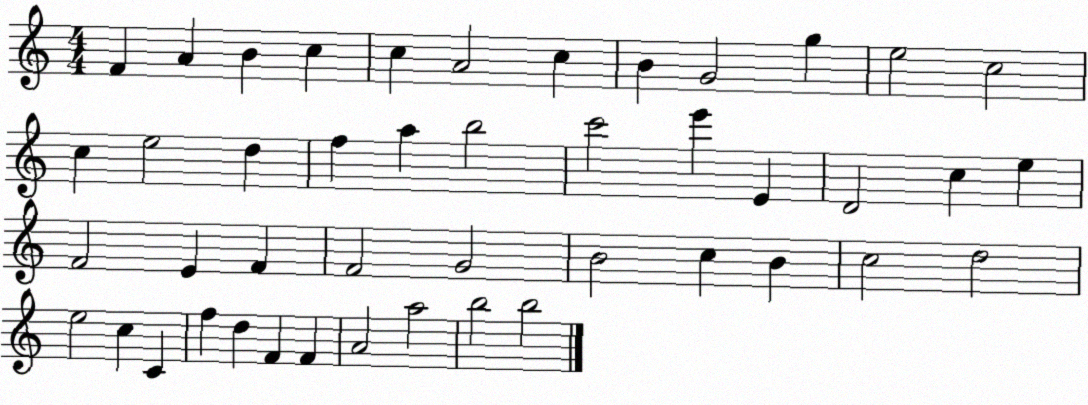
X:1
T:
M:4/4
L:1/8
K:C
F2 A2 B2 c2 | c2 A4 c2 | B2 G4 g2 | e4 c4 |
c2 e4 d2 | f2 a2 b4 | c'4 e'2 E2 | D4 c2 e2 |
F4 E2 F2 | F4 G4 | B4 c2 B2 | c4 d4 |
e4 c2 C2 | f2 d2 F2 F2 | A4 a4 | b4 b4 |]